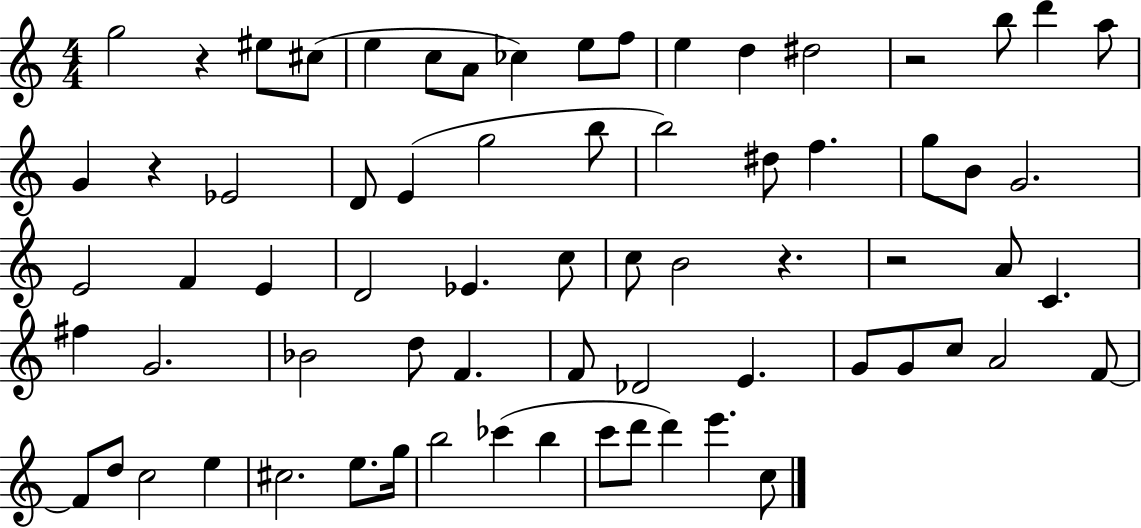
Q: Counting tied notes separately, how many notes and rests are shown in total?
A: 70